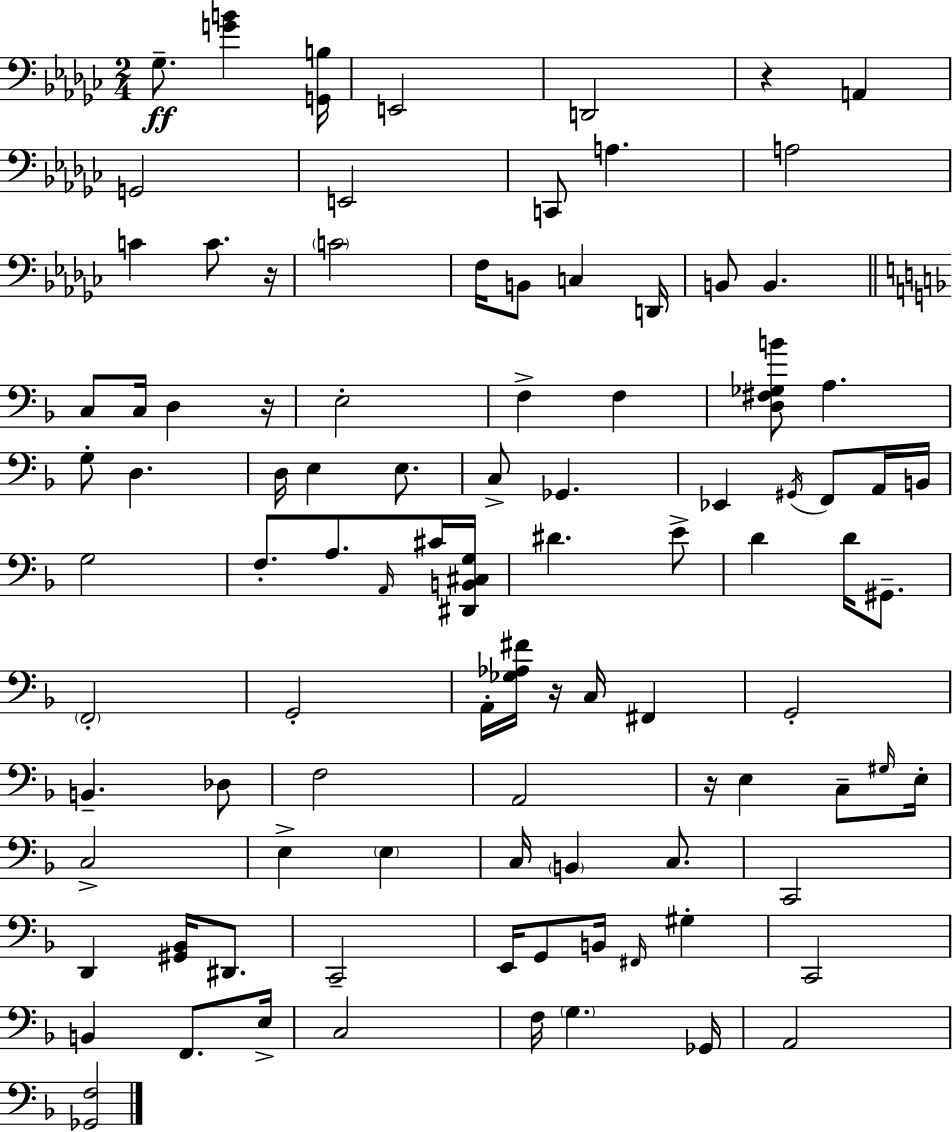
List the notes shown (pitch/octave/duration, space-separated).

Gb3/e. [G4,B4]/q [G2,B3]/s E2/h D2/h R/q A2/q G2/h E2/h C2/e A3/q. A3/h C4/q C4/e. R/s C4/h F3/s B2/e C3/q D2/s B2/e B2/q. C3/e C3/s D3/q R/s E3/h F3/q F3/q [D3,F#3,Gb3,B4]/e A3/q. G3/e D3/q. D3/s E3/q E3/e. C3/e Gb2/q. Eb2/q {G#2/s} F2/e A2/s B2/s G3/h F3/e. A3/e. {A2/s} C#4/s [D#2,B2,C#3,G3]/s D#4/q. E4/e D4/q D4/s G#2/e. F2/h G2/h A2/s [Gb3,Ab3,F#4]/s R/s C3/s F#2/q G2/h B2/q. Db3/e F3/h A2/h R/s E3/q C3/e {G#3/s} E3/s C3/h E3/q E3/q C3/s B2/q C3/e. C2/h D2/q [G#2,Bb2]/s D#2/e. C2/h E2/s G2/e B2/s {F#2/s} G#3/q C2/h B2/q F2/e. E3/s C3/h F3/s G3/q. Gb2/s A2/h [Gb2,F3]/h